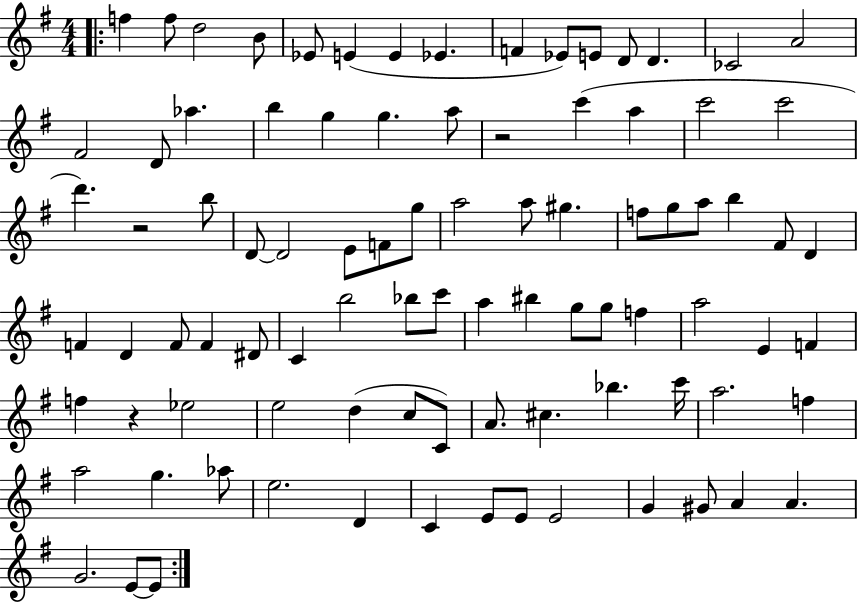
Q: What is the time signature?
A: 4/4